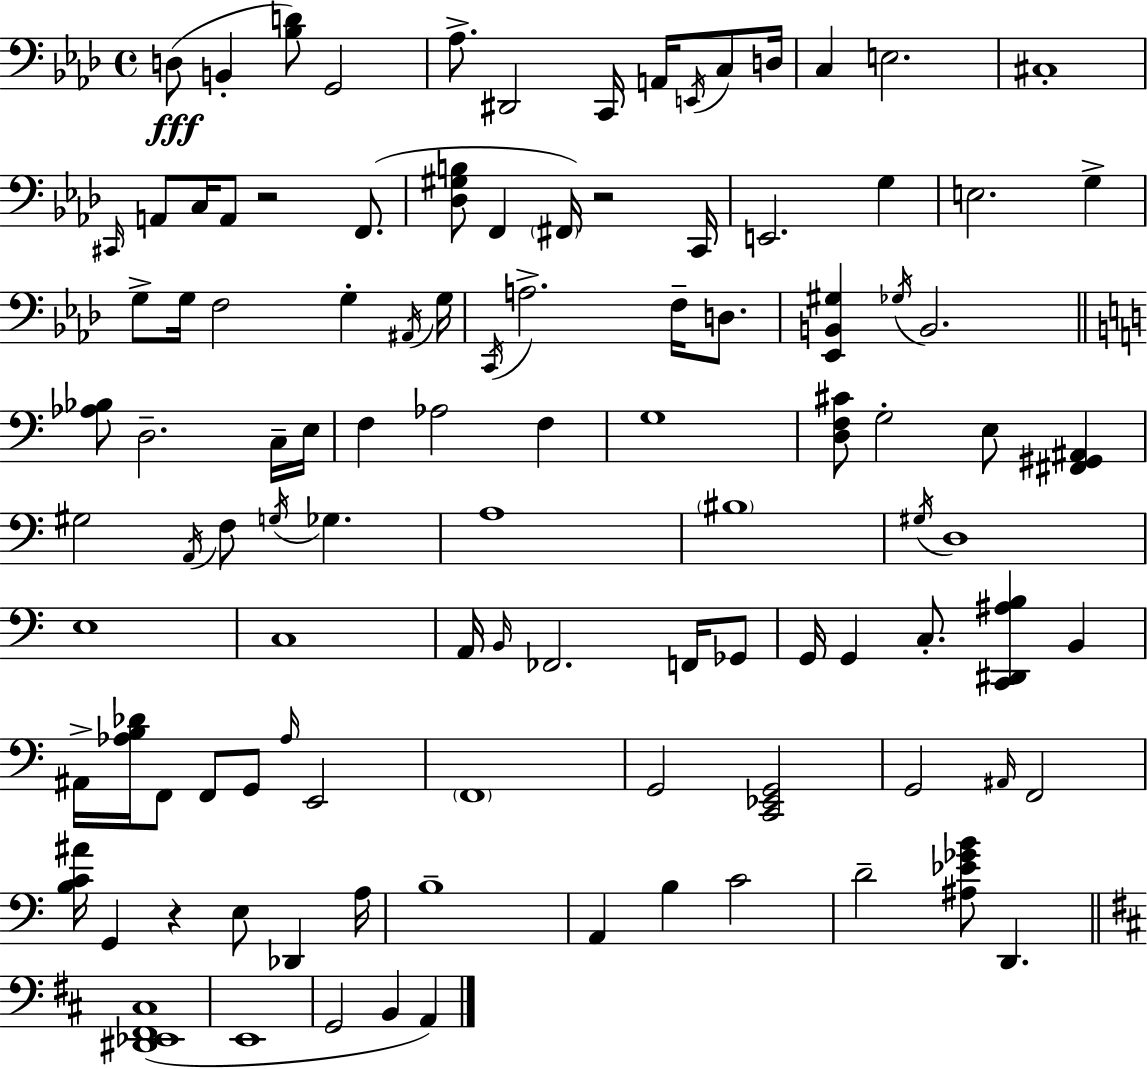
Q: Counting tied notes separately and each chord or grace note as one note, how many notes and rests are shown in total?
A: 106